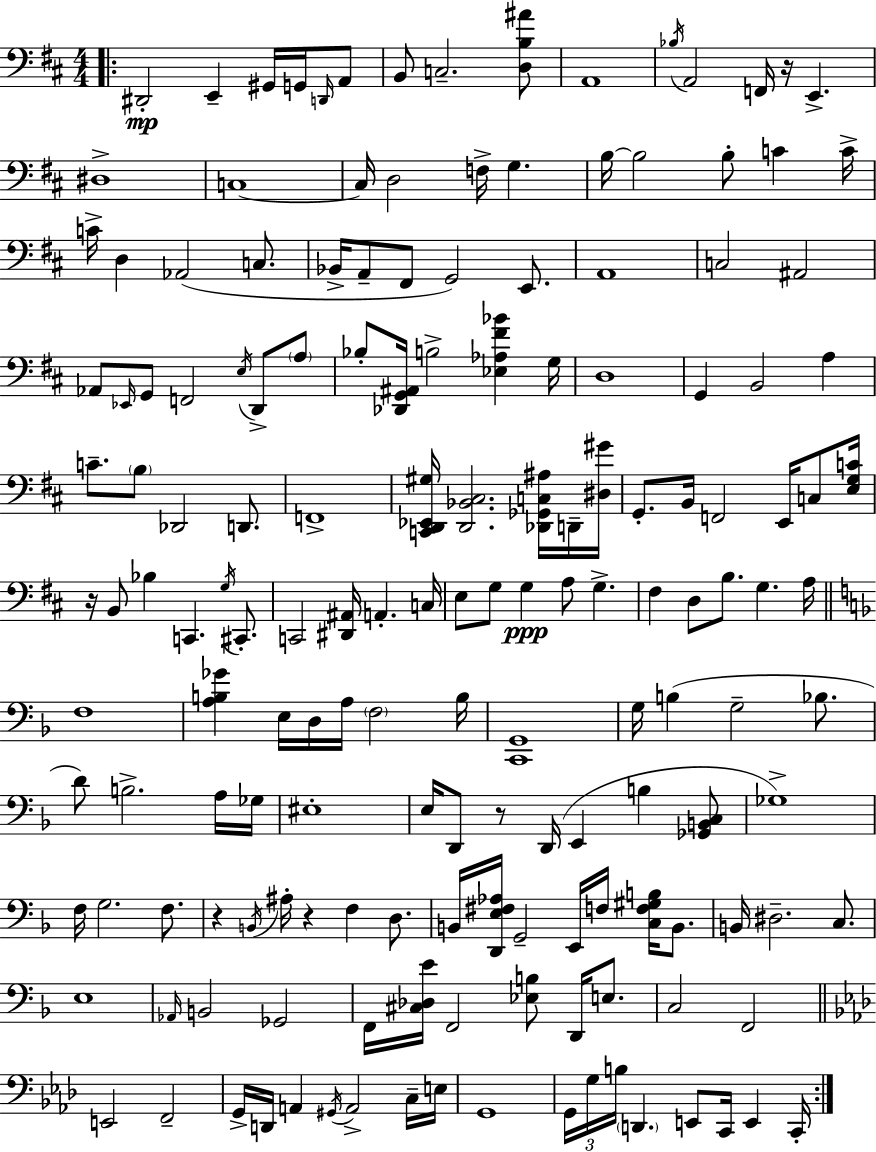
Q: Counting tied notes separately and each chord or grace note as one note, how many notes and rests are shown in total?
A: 164